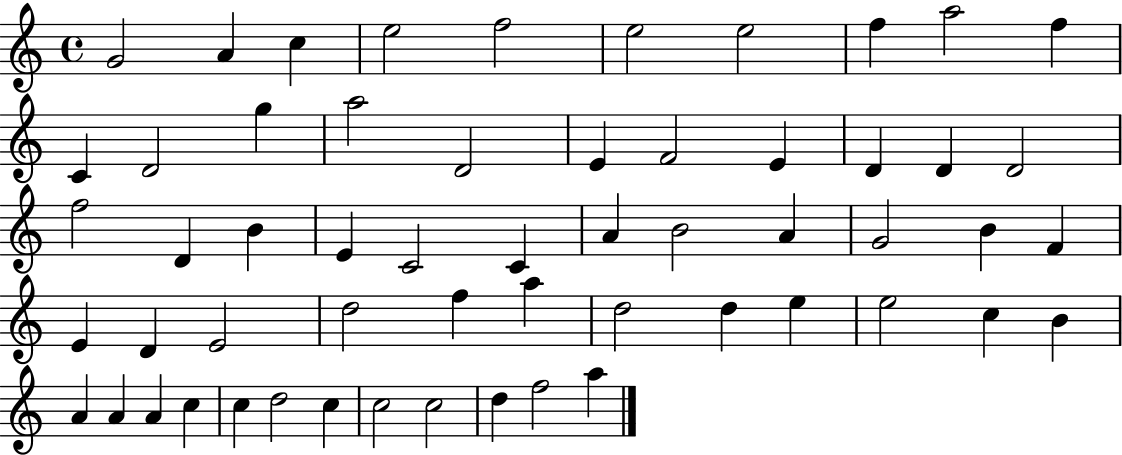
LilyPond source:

{
  \clef treble
  \time 4/4
  \defaultTimeSignature
  \key c \major
  g'2 a'4 c''4 | e''2 f''2 | e''2 e''2 | f''4 a''2 f''4 | \break c'4 d'2 g''4 | a''2 d'2 | e'4 f'2 e'4 | d'4 d'4 d'2 | \break f''2 d'4 b'4 | e'4 c'2 c'4 | a'4 b'2 a'4 | g'2 b'4 f'4 | \break e'4 d'4 e'2 | d''2 f''4 a''4 | d''2 d''4 e''4 | e''2 c''4 b'4 | \break a'4 a'4 a'4 c''4 | c''4 d''2 c''4 | c''2 c''2 | d''4 f''2 a''4 | \break \bar "|."
}